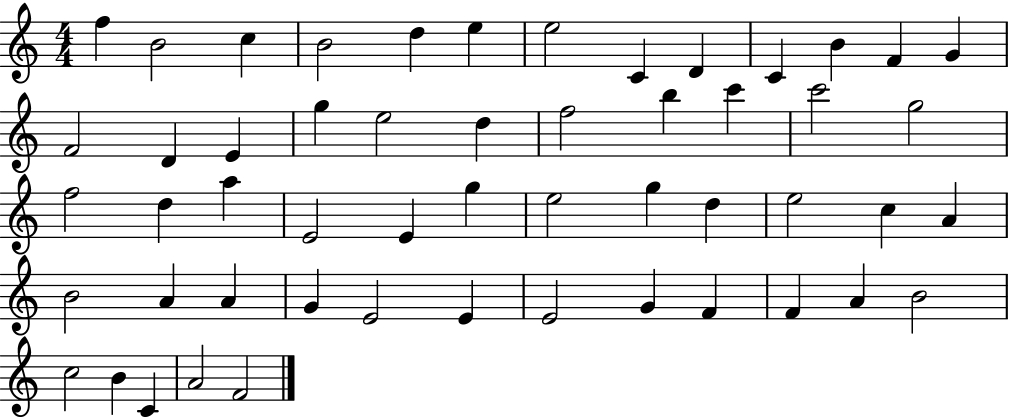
X:1
T:
M:4/4
L:1/8
K:C
f2 B4 c2 | B4 d2 e2 | e4 C2 D2 | C2 B2 F2 G2 |
F4 D2 E2 | g2 e4 d2 | f4 b2 c'2 | c'4 g4 |
f4 d2 a2 | E4 E2 g2 | e4 g2 d2 | e4 c2 A2 |
B4 A2 A2 | G2 E4 E2 | E4 G2 F2 | F2 A2 B4 |
c4 B2 C2 | A4 F4 |]